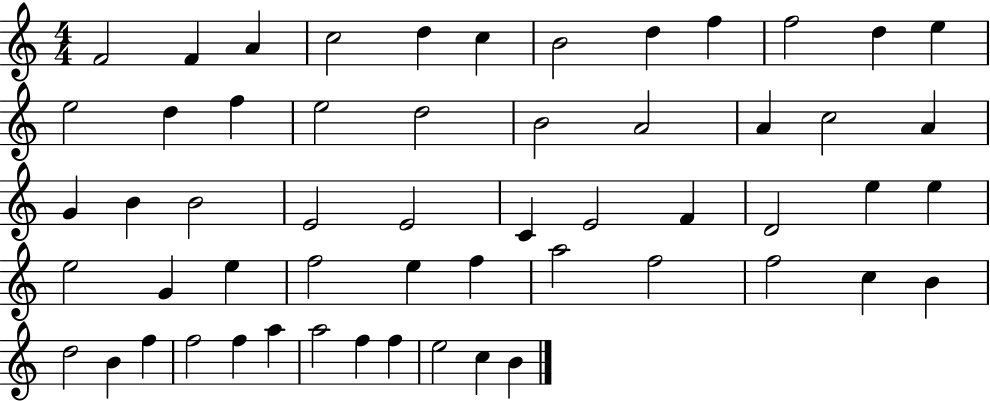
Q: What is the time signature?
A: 4/4